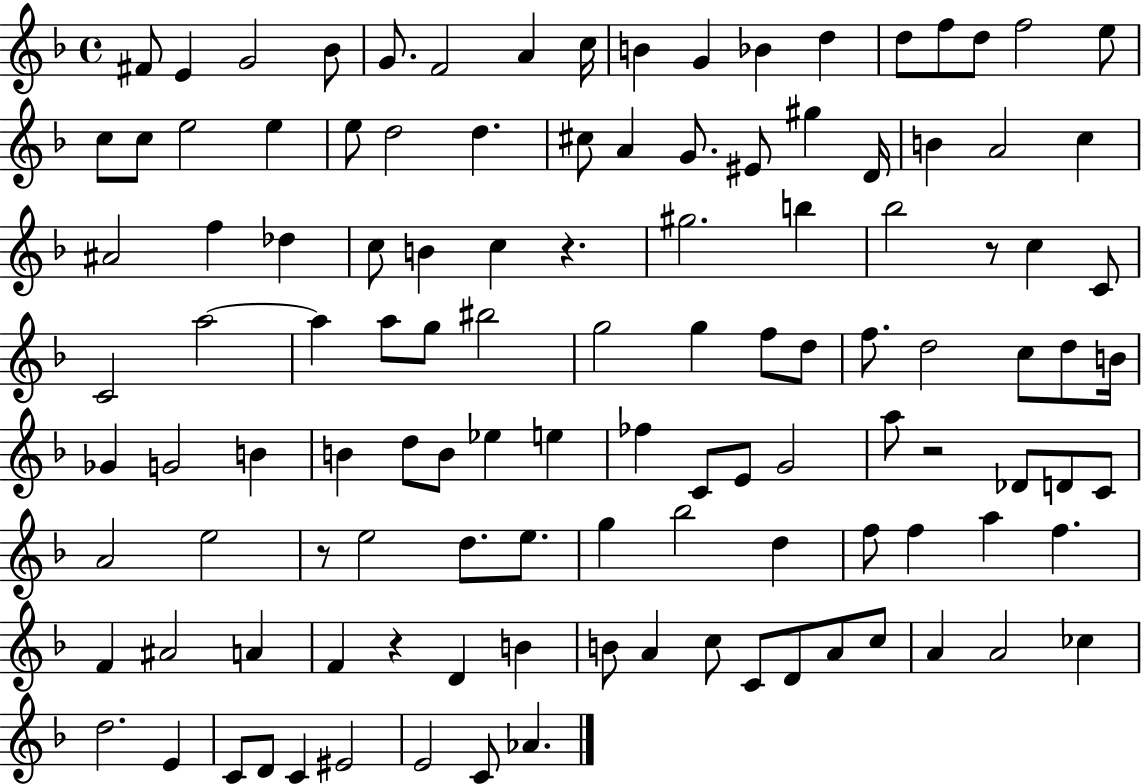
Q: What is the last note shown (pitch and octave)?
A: Ab4